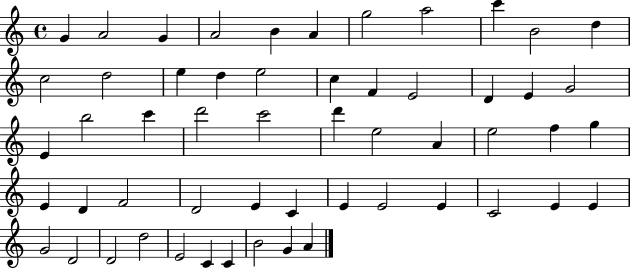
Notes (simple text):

G4/q A4/h G4/q A4/h B4/q A4/q G5/h A5/h C6/q B4/h D5/q C5/h D5/h E5/q D5/q E5/h C5/q F4/q E4/h D4/q E4/q G4/h E4/q B5/h C6/q D6/h C6/h D6/q E5/h A4/q E5/h F5/q G5/q E4/q D4/q F4/h D4/h E4/q C4/q E4/q E4/h E4/q C4/h E4/q E4/q G4/h D4/h D4/h D5/h E4/h C4/q C4/q B4/h G4/q A4/q